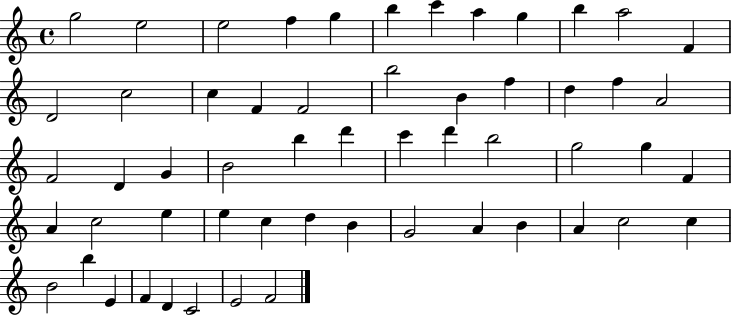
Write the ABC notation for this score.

X:1
T:
M:C
L:1/8
K:C
g4 e4 | e4 f2 g2 | b2 c'2 a2 g2 | b2 a4 F2 |
D4 c4 | c2 F2 F4 | b4 B2 f2 | d2 f2 A4 |
F4 D2 G2 | B4 b2 d'2 | c'2 d'2 b4 | g4 g2 F2 |
A2 c4 e2 | e2 c2 d2 B2 | G4 A2 B2 | A2 c4 c2 |
B4 b2 E2 | F2 D2 C4 | E4 F4 |]